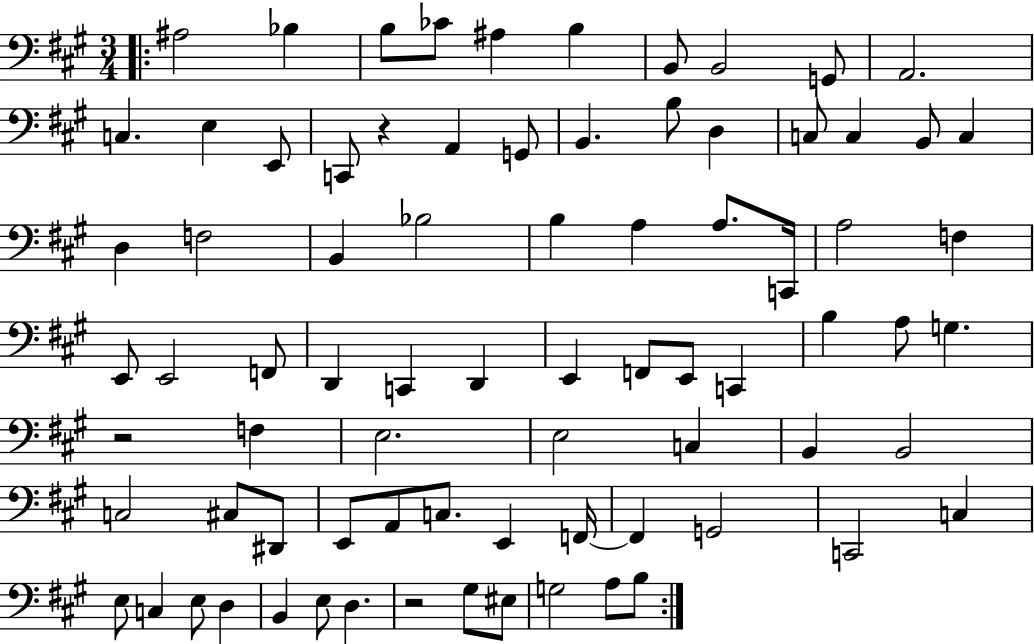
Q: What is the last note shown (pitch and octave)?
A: B3